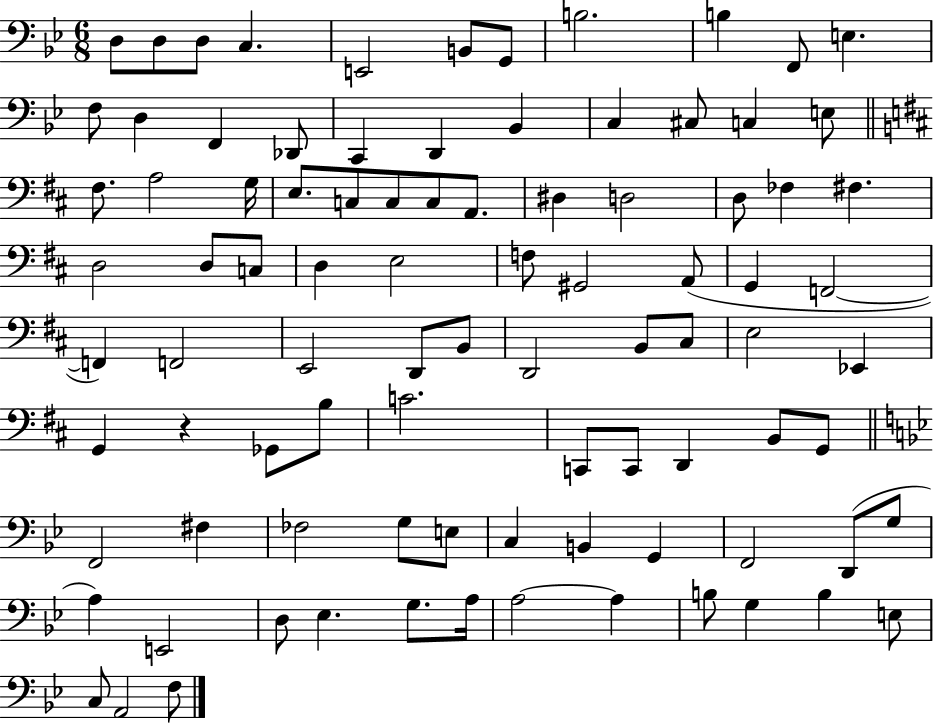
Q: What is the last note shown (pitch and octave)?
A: F3